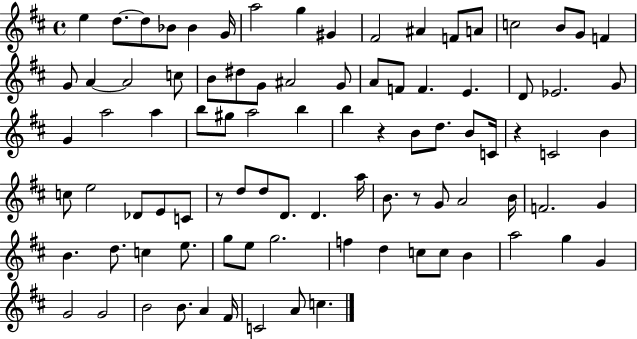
{
  \clef treble
  \time 4/4
  \defaultTimeSignature
  \key d \major
  e''4 d''8.~ d''8 bes'8 bes'4 g'16 | a''2 g''4 gis'4 | fis'2 ais'4 f'8 a'8 | c''2 b'8 g'8 f'4 | \break g'8 a'4~ a'2 c''8 | b'8 dis''8 g'8 ais'2 g'8 | a'8 f'8 f'4. e'4. | d'8 ees'2. g'8 | \break g'4 a''2 a''4 | b''8 gis''8 a''2 b''4 | b''4 r4 b'8 d''8. b'8 c'16 | r4 c'2 b'4 | \break c''8 e''2 des'8 e'8 c'8 | r8 d''8 d''8 d'8. d'4. a''16 | b'8. r8 g'8 a'2 b'16 | f'2. g'4 | \break b'4. d''8. c''4 e''8. | g''8 e''8 g''2. | f''4 d''4 c''8 c''8 b'4 | a''2 g''4 g'4 | \break g'2 g'2 | b'2 b'8. a'4 fis'16 | c'2 a'8 c''4. | \bar "|."
}